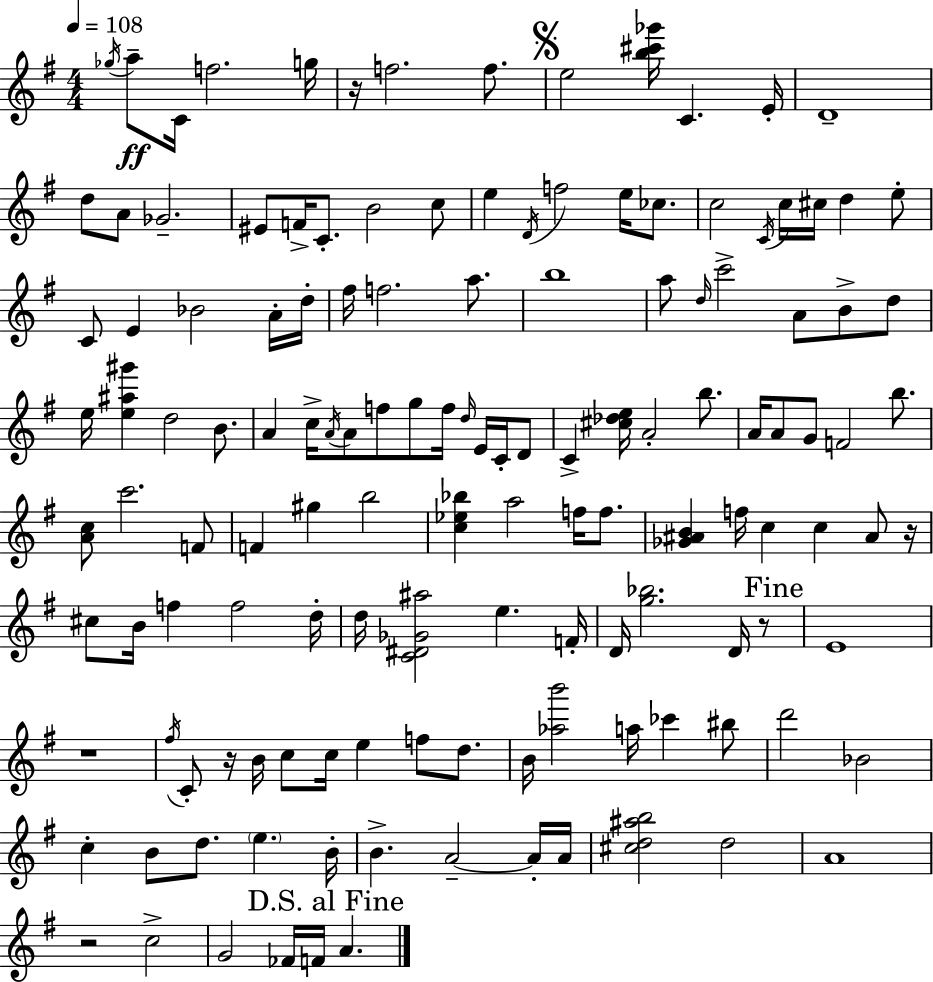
{
  \clef treble
  \numericTimeSignature
  \time 4/4
  \key e \minor
  \tempo 4 = 108
  \acciaccatura { ges''16 }\ff a''8-- c'16 f''2. g''16 | r16 f''2. f''8. | \mark \markup { \musicglyph "scripts.segno" } e''2 <b'' cis''' ges'''>16 c'4. e'16-. | d'1-- | \break d''8 a'8 ges'2.-- | eis'8 f'16-> c'8.-. b'2 c''8 | e''4 \acciaccatura { d'16 } f''2 e''16 ces''8. | c''2 \acciaccatura { c'16 } c''16 cis''16 d''4 e''8-. | \break c'8 e'4 bes'2 a'16-. d''16-. | fis''16 f''2. a''8. | b''1 | a''8 \grace { d''16 } c'''2-> a'8 b'8-> d''8 | \break e''16 <e'' ais'' gis'''>4 d''2 b'8. | a'4 c''16-> \acciaccatura { a'16 } a'8 f''8 g''8 f''16 \grace { d''16 } e'16 c'16-. d'8 | c'4-> <cis'' des'' e''>16 a'2-. b''8. | a'16 a'8 g'8 f'2 b''8. | \break <a' c''>8 c'''2. f'8 | f'4 gis''4 b''2 | <c'' ees'' bes''>4 a''2 f''16 f''8. | <ges' ais' b'>4 f''16 c''4 c''4 ais'8 r16 | \break cis''8 b'16 f''4 f''2 d''16-. | d''16 <c' dis' ges' ais''>2 e''4. f'16-. | d'16 <g'' bes''>2. d'16 r8 | \once \override Score.RehearsalMark.break-visibility = #begin-of-line-invisible \once \override Score.RehearsalMark.self-alignment-X = #RIGHT \mark "Fine" e'1 | \break r1 | \acciaccatura { fis''16 } c'8-. r16 b'16 c''8 c''16 e''4 f''8 d''8. | b'16 <aes'' b'''>2 a''16 ces'''4 bis''8 | d'''2 bes'2 | \break c''4-. b'8 d''8. \parenthesize e''4. b'16-. | b'4.-> a'2--~ a'16-. a'16 | <cis'' d'' ais'' b''>2 d''2 | a'1 | \break r2 c''2-> | g'2 fes'16 f'16 a'4. | \once \override Score.RehearsalMark.break-visibility = #begin-of-line-invisible \once \override Score.RehearsalMark.self-alignment-X = #RIGHT \mark "D.S. al Fine" \bar "|."
}